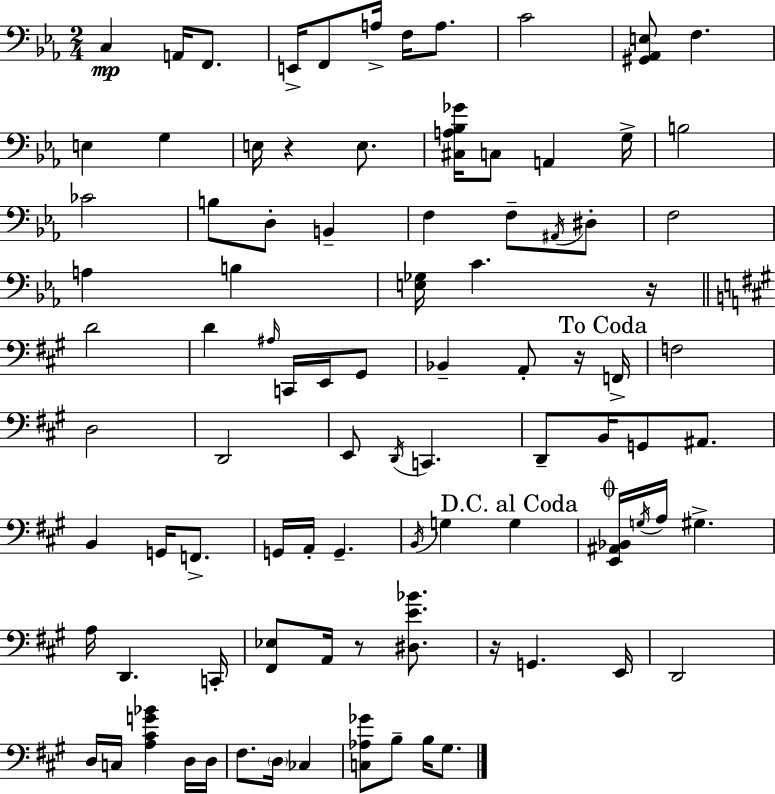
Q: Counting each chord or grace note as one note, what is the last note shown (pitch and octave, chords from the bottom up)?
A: G#3